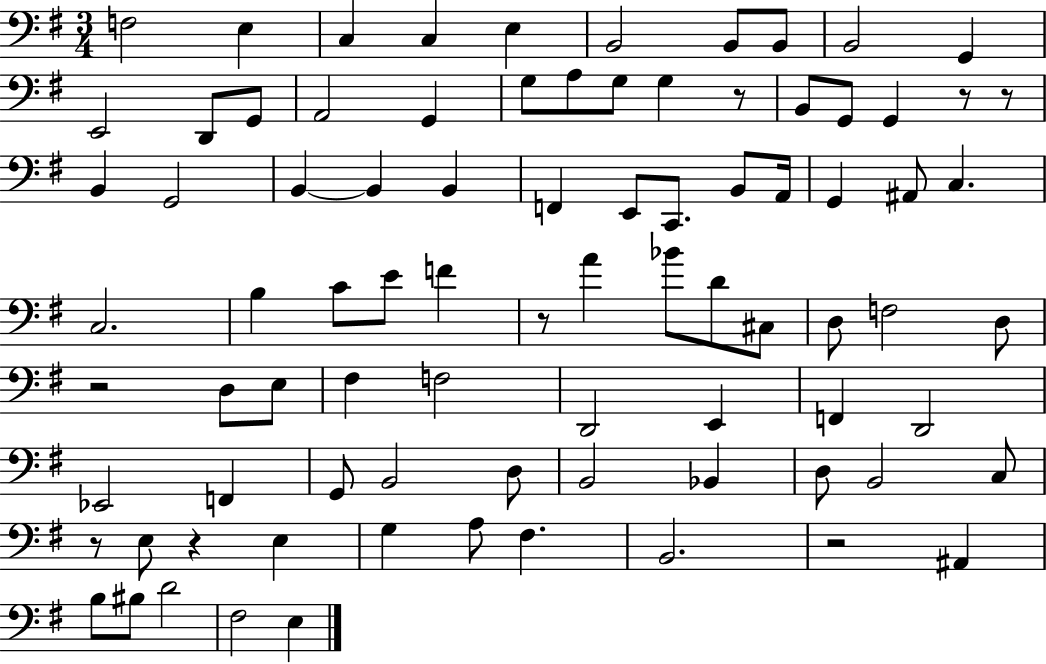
{
  \clef bass
  \numericTimeSignature
  \time 3/4
  \key g \major
  f2 e4 | c4 c4 e4 | b,2 b,8 b,8 | b,2 g,4 | \break e,2 d,8 g,8 | a,2 g,4 | g8 a8 g8 g4 r8 | b,8 g,8 g,4 r8 r8 | \break b,4 g,2 | b,4~ b,4 b,4 | f,4 e,8 c,8. b,8 a,16 | g,4 ais,8 c4. | \break c2. | b4 c'8 e'8 f'4 | r8 a'4 bes'8 d'8 cis8 | d8 f2 d8 | \break r2 d8 e8 | fis4 f2 | d,2 e,4 | f,4 d,2 | \break ees,2 f,4 | g,8 b,2 d8 | b,2 bes,4 | d8 b,2 c8 | \break r8 e8 r4 e4 | g4 a8 fis4. | b,2. | r2 ais,4 | \break b8 bis8 d'2 | fis2 e4 | \bar "|."
}